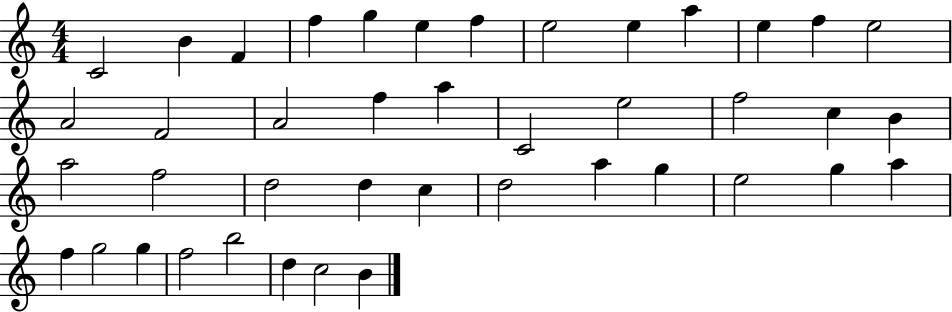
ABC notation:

X:1
T:
M:4/4
L:1/8
K:C
C4 B2 F2 | f2 g2 e2 f2 | e4 e2 a2 | e2 f2 e4 |
A4 F4 | A4 f2 a2 | C4 e4 | f4 c2 B2 |
a4 f4 | d4 d2 c2 | d4 a2 g2 | e4 g2 a2 |
f2 g4 g2 | f4 b4 | d2 c4 B2 |]